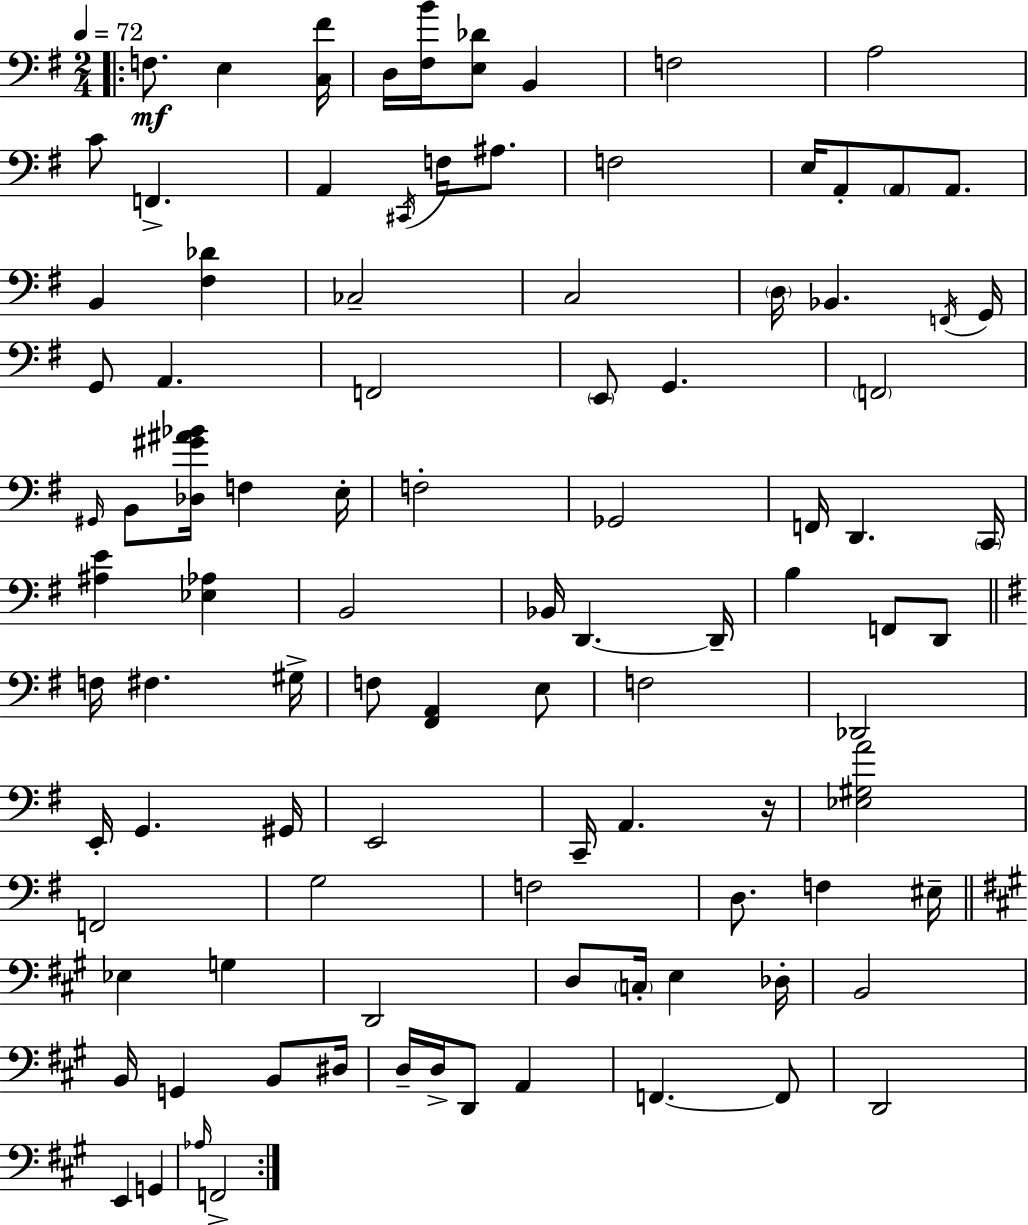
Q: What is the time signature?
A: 2/4